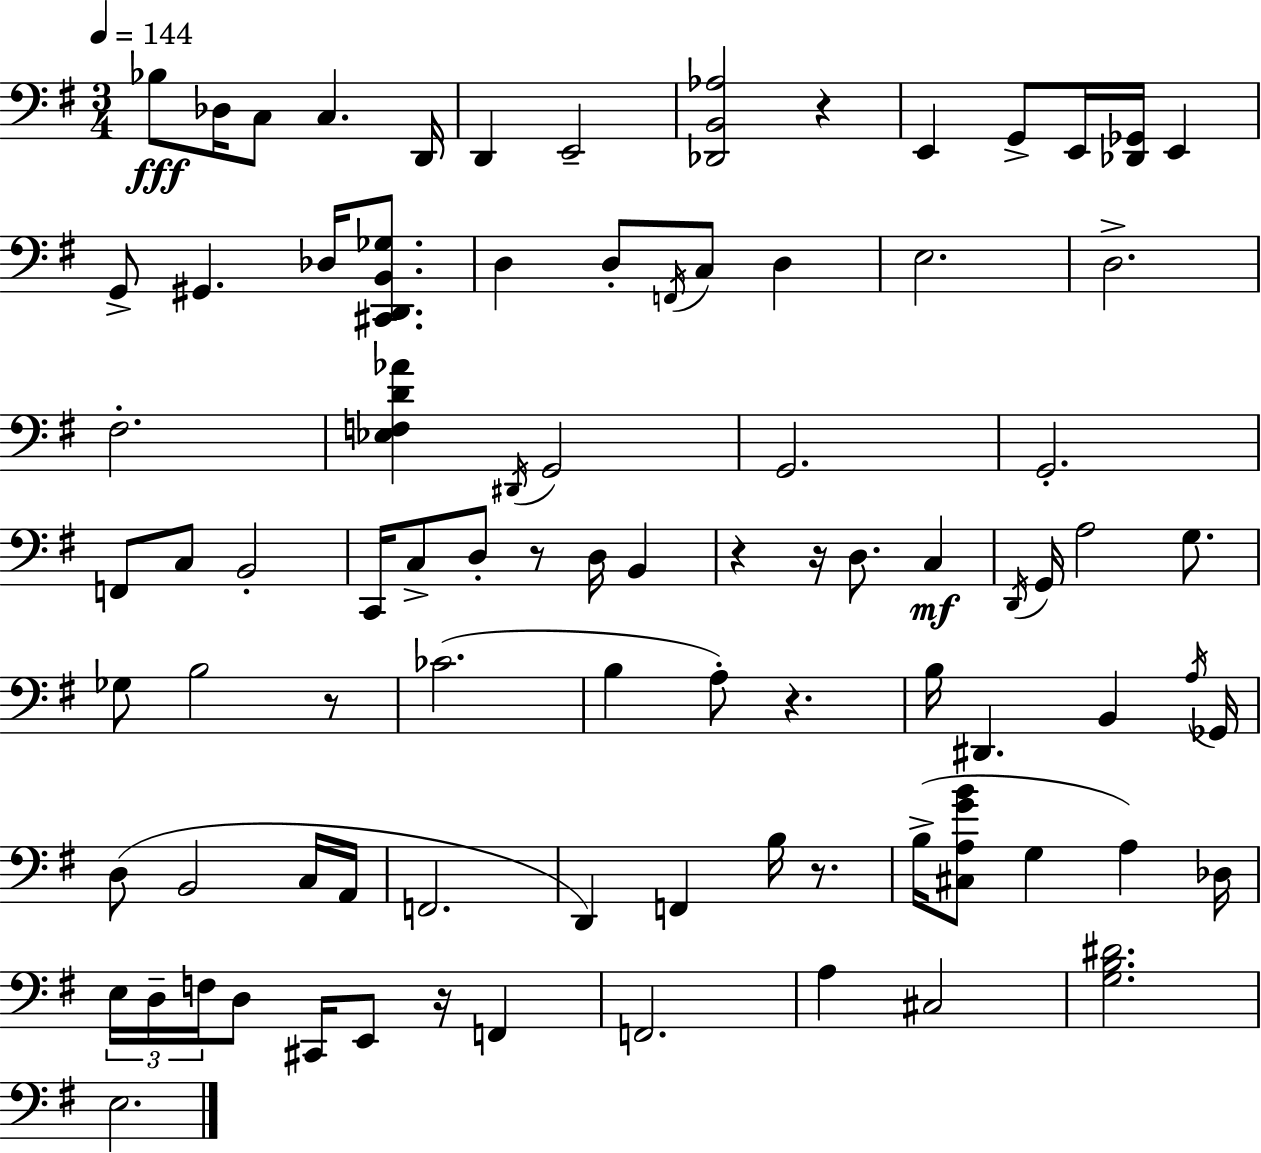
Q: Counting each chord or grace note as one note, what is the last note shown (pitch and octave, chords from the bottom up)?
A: E3